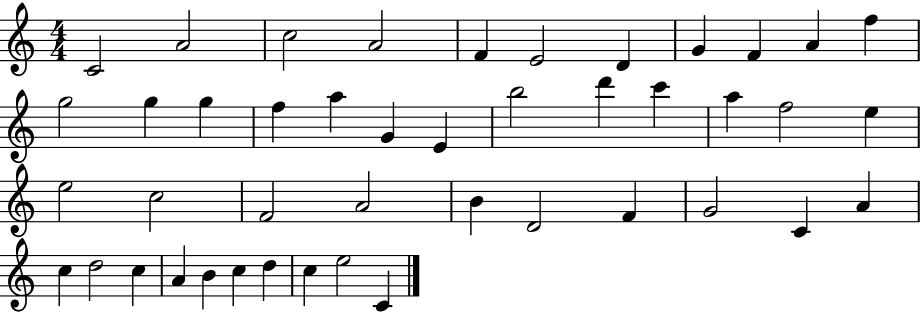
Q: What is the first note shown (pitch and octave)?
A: C4